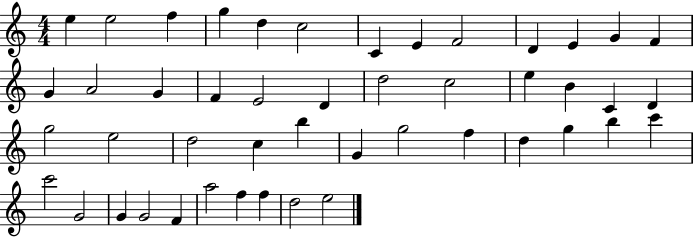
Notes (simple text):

E5/q E5/h F5/q G5/q D5/q C5/h C4/q E4/q F4/h D4/q E4/q G4/q F4/q G4/q A4/h G4/q F4/q E4/h D4/q D5/h C5/h E5/q B4/q C4/q D4/q G5/h E5/h D5/h C5/q B5/q G4/q G5/h F5/q D5/q G5/q B5/q C6/q C6/h G4/h G4/q G4/h F4/q A5/h F5/q F5/q D5/h E5/h